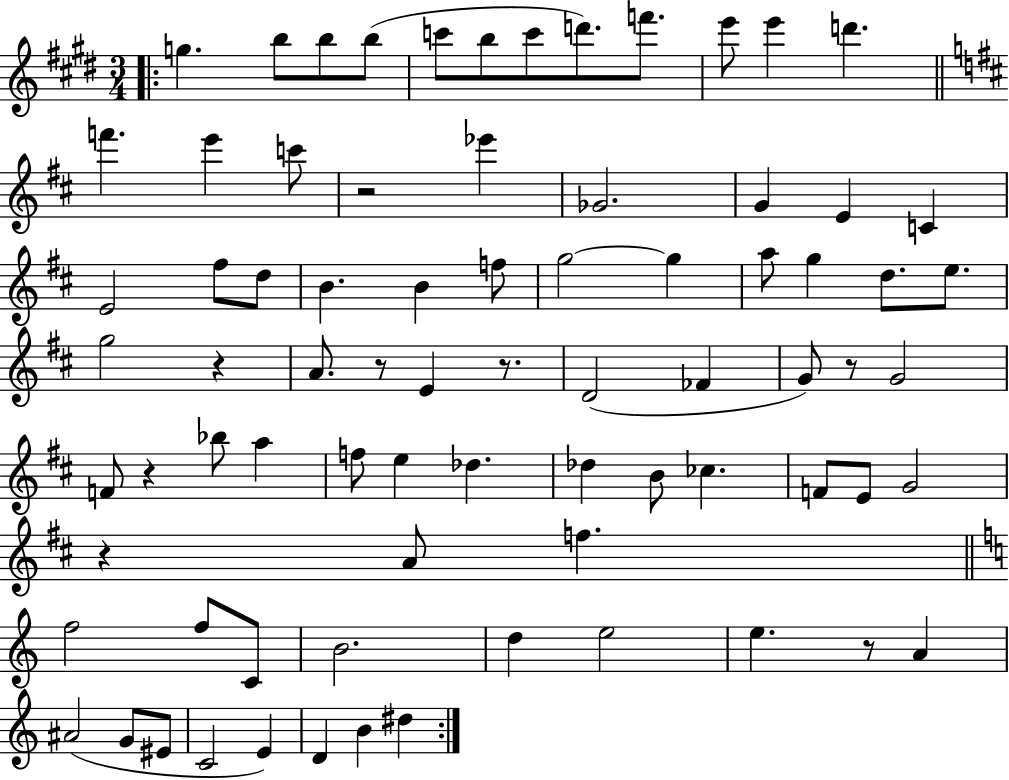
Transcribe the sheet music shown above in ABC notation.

X:1
T:
M:3/4
L:1/8
K:E
|: =g3 b b (b | =c' b =c' =d'3/2) =f'3/2 | e' e'2 =d'3 ||
K:Bm
=f'3 e'2 =c' | z4 _e'2 | _G6 | G2 E2 =C2 |
E4 f d | B3 B2 =f | g4- g2 | a g2 d3/2 e3/2 |
g4 z2 | A3/2 z E2 z3/2 | (D4 _F2 | G) z G4 |
=F z2 _b a2 | =f e2 _d3 | _d2 B _c3 | =F E G4 |
z2 A =f3 ||
K:C
f4 f C | B6 | d2 e4 | e3 z A2 |
(^A4 G ^E | C4 E2) | D2 B2 ^d2 :|